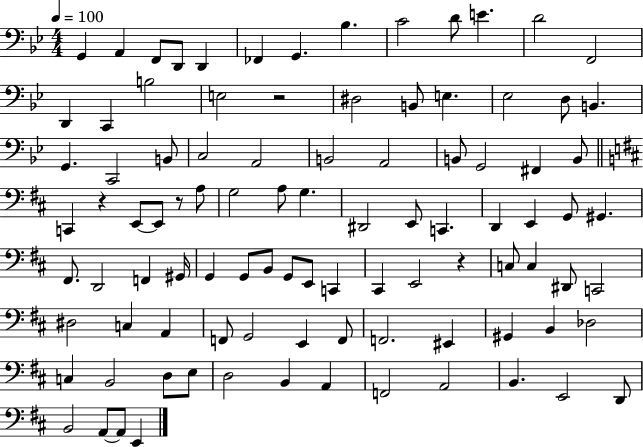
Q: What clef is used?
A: bass